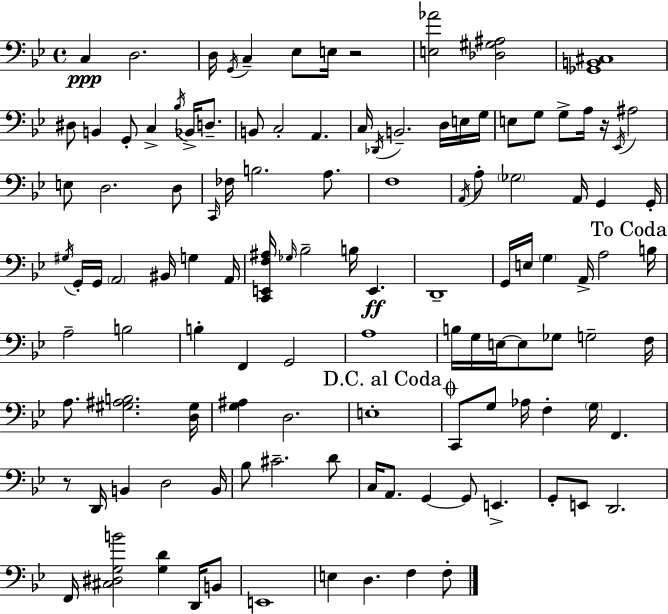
{
  \clef bass
  \time 4/4
  \defaultTimeSignature
  \key g \minor
  c4\ppp d2. | d16 \acciaccatura { g,16 } c4-- ees8 e16 r2 | <e aes'>2 <des gis ais>2 | <ges, b, cis>1 | \break dis8 b,4 g,8-. c4-> \acciaccatura { bes16 } bes,16-> d8.-- | b,8 c2-. a,4. | c16 \acciaccatura { des,16 } b,2.-- d16 e16 g16 | e8 g8 g8-> a16 r16 \acciaccatura { ees,16 } ais2 | \break e8 d2. d8 | \grace { c,16 } fes16 b2. a8. | f1 | \acciaccatura { a,16 } a8-. \parenthesize ges2 a,16 g,4 g,16-. | \break \acciaccatura { gis16 } g,16-. g,16 \parenthesize a,2 bis,16 g4 a,16 | <c, e, f ais>16 \grace { ges16 } bes2-- b16 e,4.\ff | d,1-- | g,16 e16 \parenthesize g4 a,16-> a2 b16 | \break \once \override Score.RehearsalMark.break-visibility = #begin-of-line-invisible \once \override Score.RehearsalMark.self-alignment-X = #RIGHT \mark "To Coda" a2-- b2 | b4-. f,4 g,2 | a1 | b16 g16 e16~ e8 ges8 g2-- f16 | \break a8. <gis ais b>2. <d gis>16 | <g ais>4 d2. | e1-. | \once \override Score.RehearsalMark.break-visibility = #begin-of-line-invisible \once \override Score.RehearsalMark.self-alignment-X = #RIGHT \mark "D.C. al Coda" <>^\markup { \musicglyph "scripts.coda" } c,8 g8 aes16 f4-. \parenthesize g16 f,4. | \break r8 d,16 b,4 d2 b,16 | bes8 cis'2.-- d'8 | c16 a,8. g,4~ g,8 e,4.-> | g,8-. e,8 d,2. | \break f,16 <cis dis g b'>2 <g d'>4 d,16 b,8 | e,1 | e4 d4. f4 f8-. | \bar "|."
}